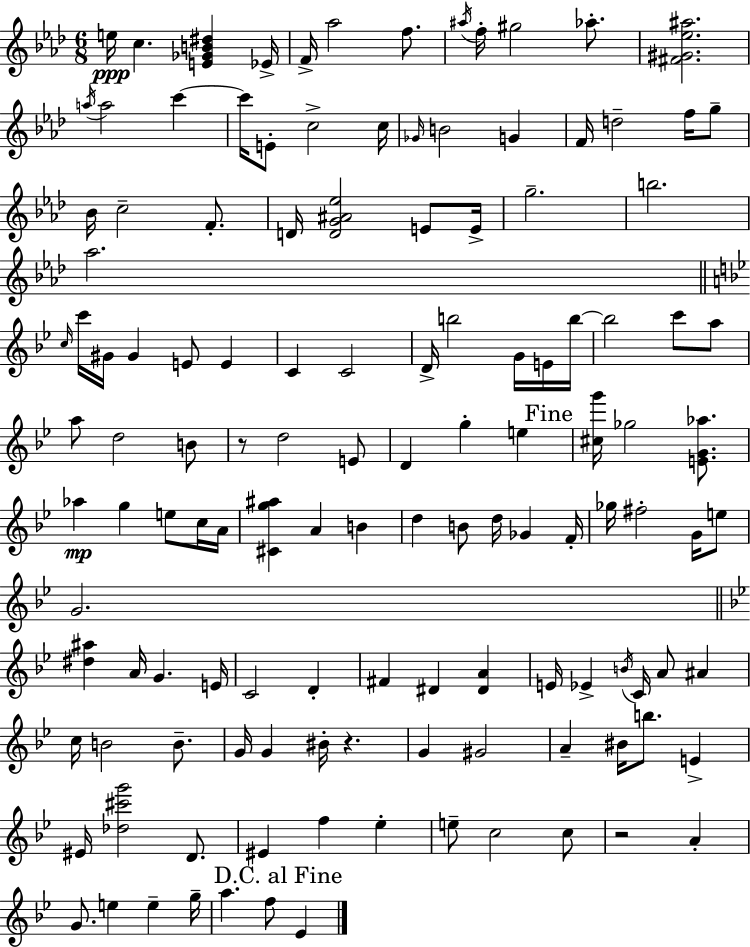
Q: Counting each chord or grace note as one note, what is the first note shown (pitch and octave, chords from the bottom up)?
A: E5